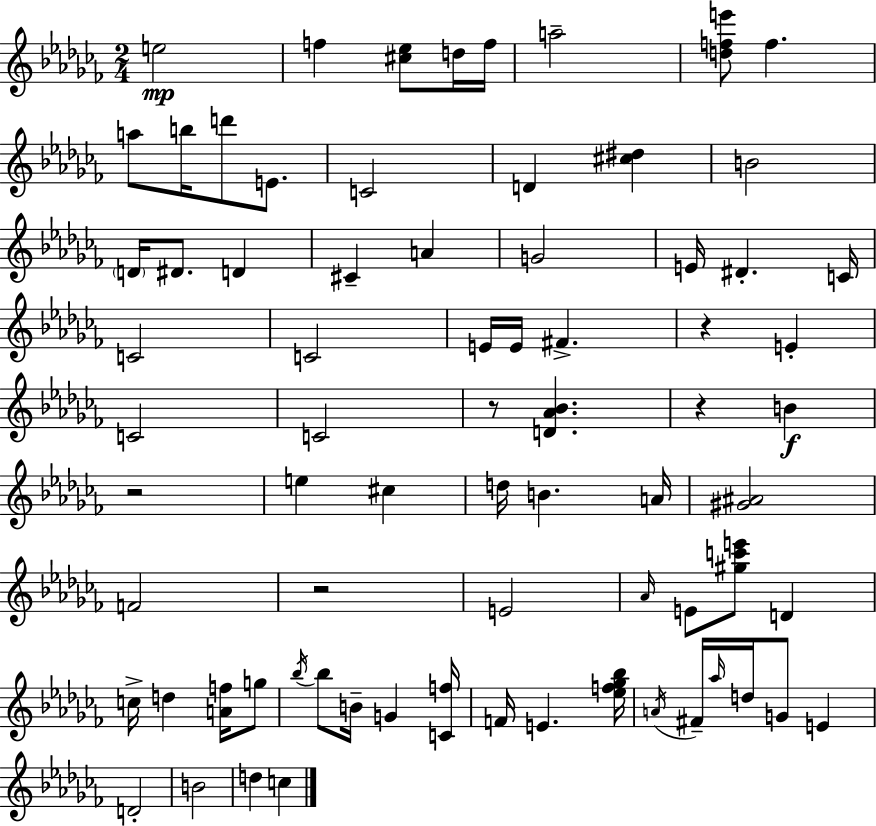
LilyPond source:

{
  \clef treble
  \numericTimeSignature
  \time 2/4
  \key aes \minor
  e''2\mp | f''4 <cis'' ees''>8 d''16 f''16 | a''2-- | <d'' f'' e'''>8 f''4. | \break a''8 b''16 d'''8 e'8. | c'2 | d'4 <cis'' dis''>4 | b'2 | \break \parenthesize d'16 dis'8. d'4 | cis'4-- a'4 | g'2 | e'16 dis'4.-. c'16 | \break c'2 | c'2 | e'16 e'16 fis'4.-> | r4 e'4-. | \break c'2 | c'2 | r8 <d' aes' bes'>4. | r4 b'4\f | \break r2 | e''4 cis''4 | d''16 b'4. a'16 | <gis' ais'>2 | \break f'2 | r2 | e'2 | \grace { aes'16 } e'8 <gis'' c''' e'''>8 d'4 | \break c''16-> d''4 <a' f''>16 g''8 | \acciaccatura { bes''16 } bes''8 b'16-- g'4 <c' f''>16 | f'16 e'4. <ees'' f'' ges'' bes''>16 | \acciaccatura { a'16 } fis'16-- \grace { aes''16 } d''16 g'8 e'4 | \break d'2-. | b'2 | d''4 c''4 | \bar "|."
}